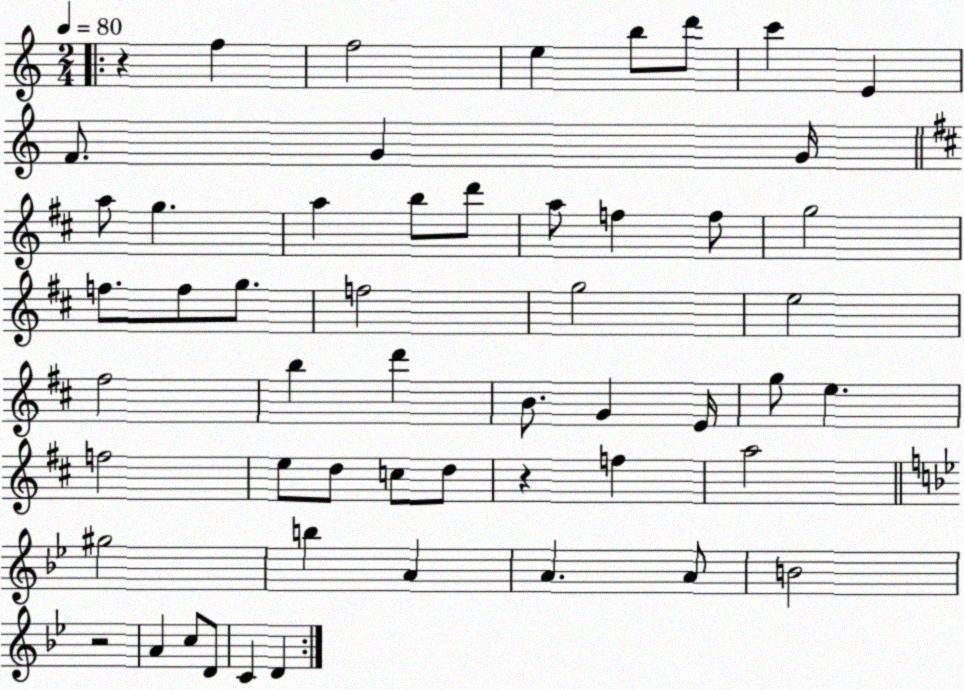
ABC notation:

X:1
T:
M:2/4
L:1/8
Q:1/4=80
K:C
|: z2 f2 | f4 | e2 b d' | c'2 E2 |
F3/2 G2 G/2 ||
K:D
a g3 | a2 b d' | a =f2 =f | g4 |
=f3/2 =f g3/2 | =f4 | g4 | e4 |
f4 | b2 d'2 | B3/2 G2 E/2 | g e3 |
=f4 | e d =c d | z2 =f2 | a4 ||
K:Bb
^g4 | =b2 A2 | A3 A | =B4 |
z4 | A2 c D | C2 D2 :|